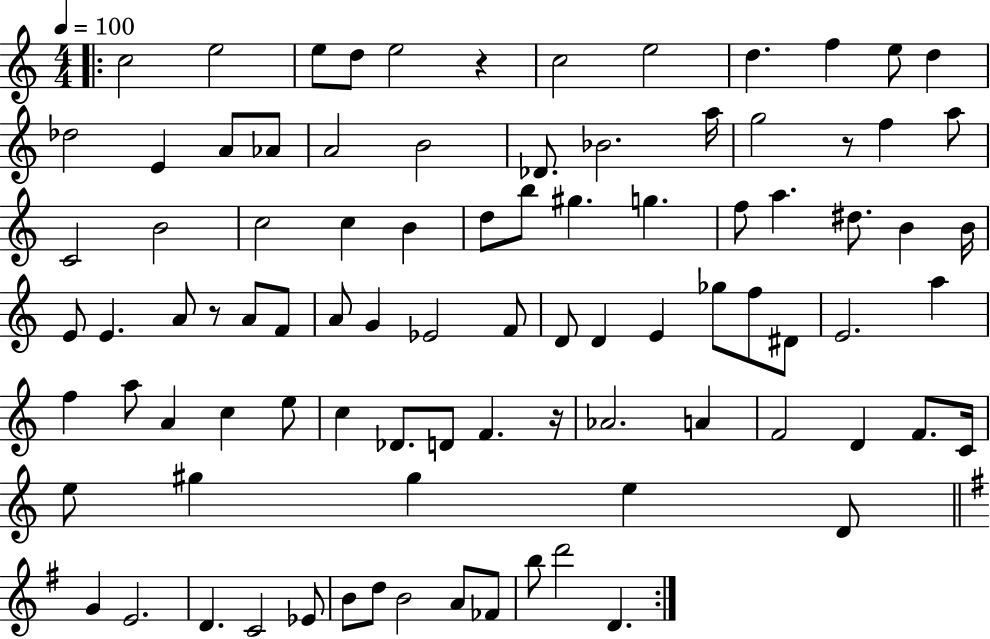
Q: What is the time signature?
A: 4/4